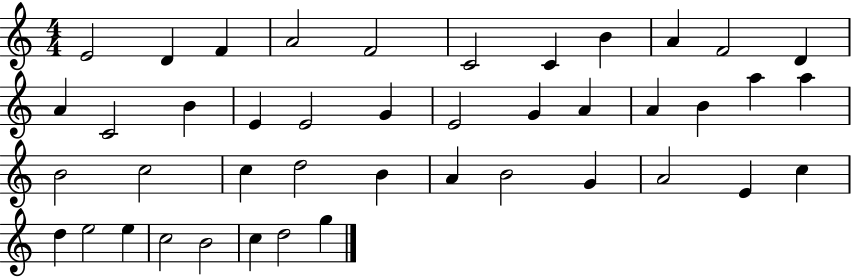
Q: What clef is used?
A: treble